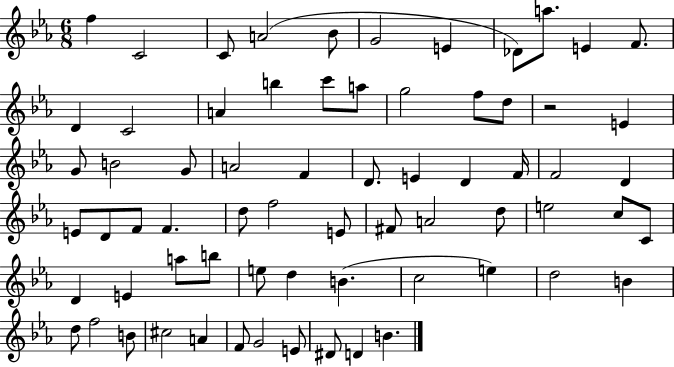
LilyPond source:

{
  \clef treble
  \numericTimeSignature
  \time 6/8
  \key ees \major
  f''4 c'2 | c'8 a'2( bes'8 | g'2 e'4 | des'8) a''8. e'4 f'8. | \break d'4 c'2 | a'4 b''4 c'''8 a''8 | g''2 f''8 d''8 | r2 e'4 | \break g'8 b'2 g'8 | a'2 f'4 | d'8. e'4 d'4 f'16 | f'2 d'4 | \break e'8 d'8 f'8 f'4. | d''8 f''2 e'8 | fis'8 a'2 d''8 | e''2 c''8 c'8 | \break d'4 e'4 a''8 b''8 | e''8 d''4 b'4.( | c''2 e''4) | d''2 b'4 | \break d''8 f''2 b'8 | cis''2 a'4 | f'8 g'2 e'8 | dis'8 d'4 b'4. | \break \bar "|."
}